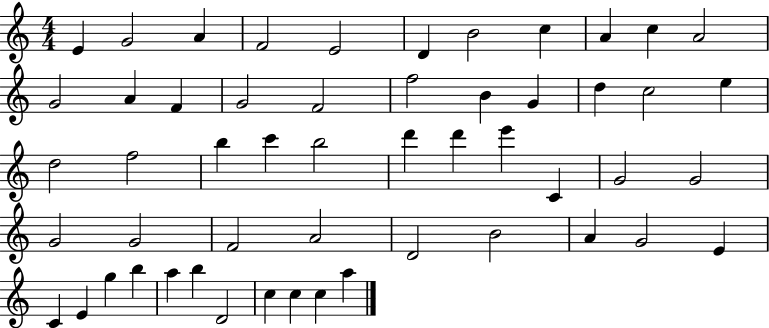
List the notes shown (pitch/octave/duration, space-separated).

E4/q G4/h A4/q F4/h E4/h D4/q B4/h C5/q A4/q C5/q A4/h G4/h A4/q F4/q G4/h F4/h F5/h B4/q G4/q D5/q C5/h E5/q D5/h F5/h B5/q C6/q B5/h D6/q D6/q E6/q C4/q G4/h G4/h G4/h G4/h F4/h A4/h D4/h B4/h A4/q G4/h E4/q C4/q E4/q G5/q B5/q A5/q B5/q D4/h C5/q C5/q C5/q A5/q